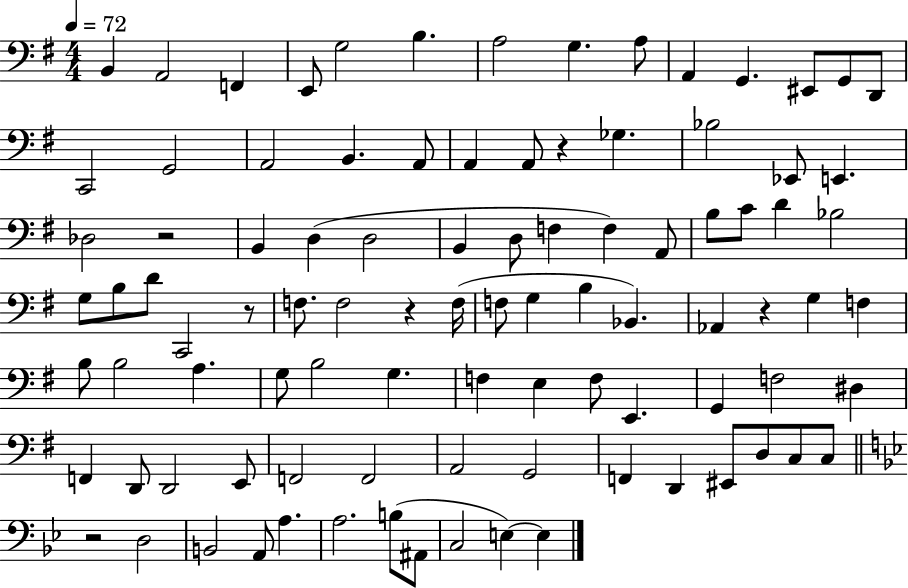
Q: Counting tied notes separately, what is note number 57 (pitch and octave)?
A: B3